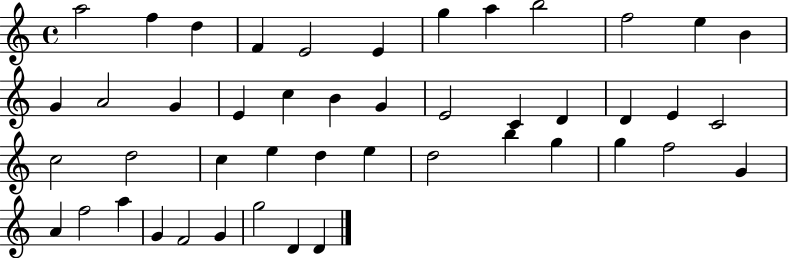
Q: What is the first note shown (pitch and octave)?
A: A5